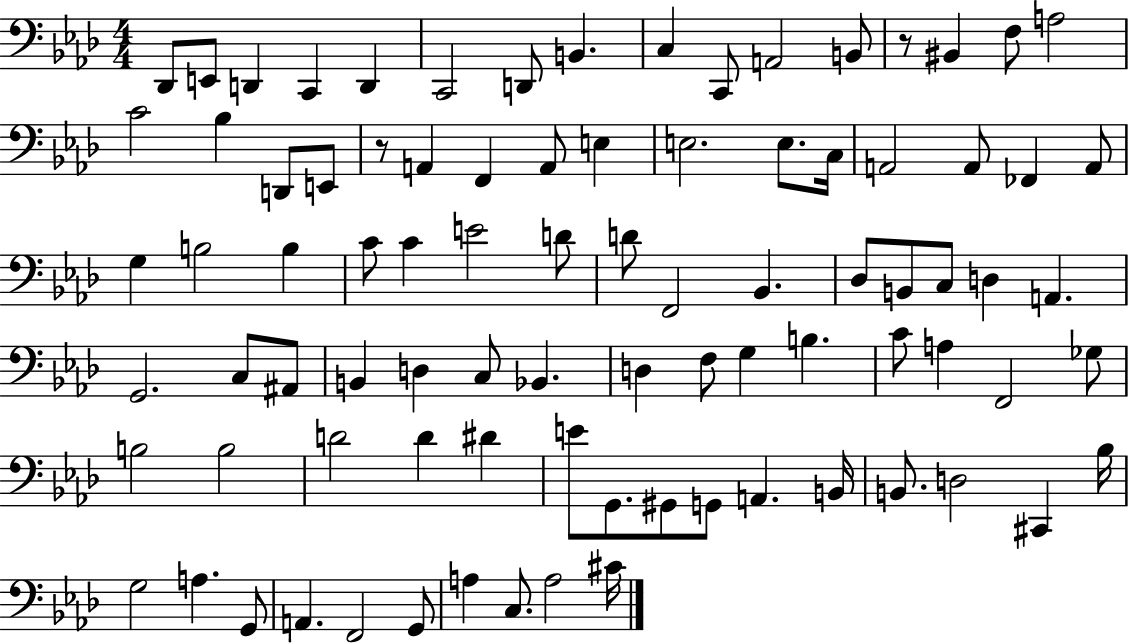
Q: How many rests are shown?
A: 2